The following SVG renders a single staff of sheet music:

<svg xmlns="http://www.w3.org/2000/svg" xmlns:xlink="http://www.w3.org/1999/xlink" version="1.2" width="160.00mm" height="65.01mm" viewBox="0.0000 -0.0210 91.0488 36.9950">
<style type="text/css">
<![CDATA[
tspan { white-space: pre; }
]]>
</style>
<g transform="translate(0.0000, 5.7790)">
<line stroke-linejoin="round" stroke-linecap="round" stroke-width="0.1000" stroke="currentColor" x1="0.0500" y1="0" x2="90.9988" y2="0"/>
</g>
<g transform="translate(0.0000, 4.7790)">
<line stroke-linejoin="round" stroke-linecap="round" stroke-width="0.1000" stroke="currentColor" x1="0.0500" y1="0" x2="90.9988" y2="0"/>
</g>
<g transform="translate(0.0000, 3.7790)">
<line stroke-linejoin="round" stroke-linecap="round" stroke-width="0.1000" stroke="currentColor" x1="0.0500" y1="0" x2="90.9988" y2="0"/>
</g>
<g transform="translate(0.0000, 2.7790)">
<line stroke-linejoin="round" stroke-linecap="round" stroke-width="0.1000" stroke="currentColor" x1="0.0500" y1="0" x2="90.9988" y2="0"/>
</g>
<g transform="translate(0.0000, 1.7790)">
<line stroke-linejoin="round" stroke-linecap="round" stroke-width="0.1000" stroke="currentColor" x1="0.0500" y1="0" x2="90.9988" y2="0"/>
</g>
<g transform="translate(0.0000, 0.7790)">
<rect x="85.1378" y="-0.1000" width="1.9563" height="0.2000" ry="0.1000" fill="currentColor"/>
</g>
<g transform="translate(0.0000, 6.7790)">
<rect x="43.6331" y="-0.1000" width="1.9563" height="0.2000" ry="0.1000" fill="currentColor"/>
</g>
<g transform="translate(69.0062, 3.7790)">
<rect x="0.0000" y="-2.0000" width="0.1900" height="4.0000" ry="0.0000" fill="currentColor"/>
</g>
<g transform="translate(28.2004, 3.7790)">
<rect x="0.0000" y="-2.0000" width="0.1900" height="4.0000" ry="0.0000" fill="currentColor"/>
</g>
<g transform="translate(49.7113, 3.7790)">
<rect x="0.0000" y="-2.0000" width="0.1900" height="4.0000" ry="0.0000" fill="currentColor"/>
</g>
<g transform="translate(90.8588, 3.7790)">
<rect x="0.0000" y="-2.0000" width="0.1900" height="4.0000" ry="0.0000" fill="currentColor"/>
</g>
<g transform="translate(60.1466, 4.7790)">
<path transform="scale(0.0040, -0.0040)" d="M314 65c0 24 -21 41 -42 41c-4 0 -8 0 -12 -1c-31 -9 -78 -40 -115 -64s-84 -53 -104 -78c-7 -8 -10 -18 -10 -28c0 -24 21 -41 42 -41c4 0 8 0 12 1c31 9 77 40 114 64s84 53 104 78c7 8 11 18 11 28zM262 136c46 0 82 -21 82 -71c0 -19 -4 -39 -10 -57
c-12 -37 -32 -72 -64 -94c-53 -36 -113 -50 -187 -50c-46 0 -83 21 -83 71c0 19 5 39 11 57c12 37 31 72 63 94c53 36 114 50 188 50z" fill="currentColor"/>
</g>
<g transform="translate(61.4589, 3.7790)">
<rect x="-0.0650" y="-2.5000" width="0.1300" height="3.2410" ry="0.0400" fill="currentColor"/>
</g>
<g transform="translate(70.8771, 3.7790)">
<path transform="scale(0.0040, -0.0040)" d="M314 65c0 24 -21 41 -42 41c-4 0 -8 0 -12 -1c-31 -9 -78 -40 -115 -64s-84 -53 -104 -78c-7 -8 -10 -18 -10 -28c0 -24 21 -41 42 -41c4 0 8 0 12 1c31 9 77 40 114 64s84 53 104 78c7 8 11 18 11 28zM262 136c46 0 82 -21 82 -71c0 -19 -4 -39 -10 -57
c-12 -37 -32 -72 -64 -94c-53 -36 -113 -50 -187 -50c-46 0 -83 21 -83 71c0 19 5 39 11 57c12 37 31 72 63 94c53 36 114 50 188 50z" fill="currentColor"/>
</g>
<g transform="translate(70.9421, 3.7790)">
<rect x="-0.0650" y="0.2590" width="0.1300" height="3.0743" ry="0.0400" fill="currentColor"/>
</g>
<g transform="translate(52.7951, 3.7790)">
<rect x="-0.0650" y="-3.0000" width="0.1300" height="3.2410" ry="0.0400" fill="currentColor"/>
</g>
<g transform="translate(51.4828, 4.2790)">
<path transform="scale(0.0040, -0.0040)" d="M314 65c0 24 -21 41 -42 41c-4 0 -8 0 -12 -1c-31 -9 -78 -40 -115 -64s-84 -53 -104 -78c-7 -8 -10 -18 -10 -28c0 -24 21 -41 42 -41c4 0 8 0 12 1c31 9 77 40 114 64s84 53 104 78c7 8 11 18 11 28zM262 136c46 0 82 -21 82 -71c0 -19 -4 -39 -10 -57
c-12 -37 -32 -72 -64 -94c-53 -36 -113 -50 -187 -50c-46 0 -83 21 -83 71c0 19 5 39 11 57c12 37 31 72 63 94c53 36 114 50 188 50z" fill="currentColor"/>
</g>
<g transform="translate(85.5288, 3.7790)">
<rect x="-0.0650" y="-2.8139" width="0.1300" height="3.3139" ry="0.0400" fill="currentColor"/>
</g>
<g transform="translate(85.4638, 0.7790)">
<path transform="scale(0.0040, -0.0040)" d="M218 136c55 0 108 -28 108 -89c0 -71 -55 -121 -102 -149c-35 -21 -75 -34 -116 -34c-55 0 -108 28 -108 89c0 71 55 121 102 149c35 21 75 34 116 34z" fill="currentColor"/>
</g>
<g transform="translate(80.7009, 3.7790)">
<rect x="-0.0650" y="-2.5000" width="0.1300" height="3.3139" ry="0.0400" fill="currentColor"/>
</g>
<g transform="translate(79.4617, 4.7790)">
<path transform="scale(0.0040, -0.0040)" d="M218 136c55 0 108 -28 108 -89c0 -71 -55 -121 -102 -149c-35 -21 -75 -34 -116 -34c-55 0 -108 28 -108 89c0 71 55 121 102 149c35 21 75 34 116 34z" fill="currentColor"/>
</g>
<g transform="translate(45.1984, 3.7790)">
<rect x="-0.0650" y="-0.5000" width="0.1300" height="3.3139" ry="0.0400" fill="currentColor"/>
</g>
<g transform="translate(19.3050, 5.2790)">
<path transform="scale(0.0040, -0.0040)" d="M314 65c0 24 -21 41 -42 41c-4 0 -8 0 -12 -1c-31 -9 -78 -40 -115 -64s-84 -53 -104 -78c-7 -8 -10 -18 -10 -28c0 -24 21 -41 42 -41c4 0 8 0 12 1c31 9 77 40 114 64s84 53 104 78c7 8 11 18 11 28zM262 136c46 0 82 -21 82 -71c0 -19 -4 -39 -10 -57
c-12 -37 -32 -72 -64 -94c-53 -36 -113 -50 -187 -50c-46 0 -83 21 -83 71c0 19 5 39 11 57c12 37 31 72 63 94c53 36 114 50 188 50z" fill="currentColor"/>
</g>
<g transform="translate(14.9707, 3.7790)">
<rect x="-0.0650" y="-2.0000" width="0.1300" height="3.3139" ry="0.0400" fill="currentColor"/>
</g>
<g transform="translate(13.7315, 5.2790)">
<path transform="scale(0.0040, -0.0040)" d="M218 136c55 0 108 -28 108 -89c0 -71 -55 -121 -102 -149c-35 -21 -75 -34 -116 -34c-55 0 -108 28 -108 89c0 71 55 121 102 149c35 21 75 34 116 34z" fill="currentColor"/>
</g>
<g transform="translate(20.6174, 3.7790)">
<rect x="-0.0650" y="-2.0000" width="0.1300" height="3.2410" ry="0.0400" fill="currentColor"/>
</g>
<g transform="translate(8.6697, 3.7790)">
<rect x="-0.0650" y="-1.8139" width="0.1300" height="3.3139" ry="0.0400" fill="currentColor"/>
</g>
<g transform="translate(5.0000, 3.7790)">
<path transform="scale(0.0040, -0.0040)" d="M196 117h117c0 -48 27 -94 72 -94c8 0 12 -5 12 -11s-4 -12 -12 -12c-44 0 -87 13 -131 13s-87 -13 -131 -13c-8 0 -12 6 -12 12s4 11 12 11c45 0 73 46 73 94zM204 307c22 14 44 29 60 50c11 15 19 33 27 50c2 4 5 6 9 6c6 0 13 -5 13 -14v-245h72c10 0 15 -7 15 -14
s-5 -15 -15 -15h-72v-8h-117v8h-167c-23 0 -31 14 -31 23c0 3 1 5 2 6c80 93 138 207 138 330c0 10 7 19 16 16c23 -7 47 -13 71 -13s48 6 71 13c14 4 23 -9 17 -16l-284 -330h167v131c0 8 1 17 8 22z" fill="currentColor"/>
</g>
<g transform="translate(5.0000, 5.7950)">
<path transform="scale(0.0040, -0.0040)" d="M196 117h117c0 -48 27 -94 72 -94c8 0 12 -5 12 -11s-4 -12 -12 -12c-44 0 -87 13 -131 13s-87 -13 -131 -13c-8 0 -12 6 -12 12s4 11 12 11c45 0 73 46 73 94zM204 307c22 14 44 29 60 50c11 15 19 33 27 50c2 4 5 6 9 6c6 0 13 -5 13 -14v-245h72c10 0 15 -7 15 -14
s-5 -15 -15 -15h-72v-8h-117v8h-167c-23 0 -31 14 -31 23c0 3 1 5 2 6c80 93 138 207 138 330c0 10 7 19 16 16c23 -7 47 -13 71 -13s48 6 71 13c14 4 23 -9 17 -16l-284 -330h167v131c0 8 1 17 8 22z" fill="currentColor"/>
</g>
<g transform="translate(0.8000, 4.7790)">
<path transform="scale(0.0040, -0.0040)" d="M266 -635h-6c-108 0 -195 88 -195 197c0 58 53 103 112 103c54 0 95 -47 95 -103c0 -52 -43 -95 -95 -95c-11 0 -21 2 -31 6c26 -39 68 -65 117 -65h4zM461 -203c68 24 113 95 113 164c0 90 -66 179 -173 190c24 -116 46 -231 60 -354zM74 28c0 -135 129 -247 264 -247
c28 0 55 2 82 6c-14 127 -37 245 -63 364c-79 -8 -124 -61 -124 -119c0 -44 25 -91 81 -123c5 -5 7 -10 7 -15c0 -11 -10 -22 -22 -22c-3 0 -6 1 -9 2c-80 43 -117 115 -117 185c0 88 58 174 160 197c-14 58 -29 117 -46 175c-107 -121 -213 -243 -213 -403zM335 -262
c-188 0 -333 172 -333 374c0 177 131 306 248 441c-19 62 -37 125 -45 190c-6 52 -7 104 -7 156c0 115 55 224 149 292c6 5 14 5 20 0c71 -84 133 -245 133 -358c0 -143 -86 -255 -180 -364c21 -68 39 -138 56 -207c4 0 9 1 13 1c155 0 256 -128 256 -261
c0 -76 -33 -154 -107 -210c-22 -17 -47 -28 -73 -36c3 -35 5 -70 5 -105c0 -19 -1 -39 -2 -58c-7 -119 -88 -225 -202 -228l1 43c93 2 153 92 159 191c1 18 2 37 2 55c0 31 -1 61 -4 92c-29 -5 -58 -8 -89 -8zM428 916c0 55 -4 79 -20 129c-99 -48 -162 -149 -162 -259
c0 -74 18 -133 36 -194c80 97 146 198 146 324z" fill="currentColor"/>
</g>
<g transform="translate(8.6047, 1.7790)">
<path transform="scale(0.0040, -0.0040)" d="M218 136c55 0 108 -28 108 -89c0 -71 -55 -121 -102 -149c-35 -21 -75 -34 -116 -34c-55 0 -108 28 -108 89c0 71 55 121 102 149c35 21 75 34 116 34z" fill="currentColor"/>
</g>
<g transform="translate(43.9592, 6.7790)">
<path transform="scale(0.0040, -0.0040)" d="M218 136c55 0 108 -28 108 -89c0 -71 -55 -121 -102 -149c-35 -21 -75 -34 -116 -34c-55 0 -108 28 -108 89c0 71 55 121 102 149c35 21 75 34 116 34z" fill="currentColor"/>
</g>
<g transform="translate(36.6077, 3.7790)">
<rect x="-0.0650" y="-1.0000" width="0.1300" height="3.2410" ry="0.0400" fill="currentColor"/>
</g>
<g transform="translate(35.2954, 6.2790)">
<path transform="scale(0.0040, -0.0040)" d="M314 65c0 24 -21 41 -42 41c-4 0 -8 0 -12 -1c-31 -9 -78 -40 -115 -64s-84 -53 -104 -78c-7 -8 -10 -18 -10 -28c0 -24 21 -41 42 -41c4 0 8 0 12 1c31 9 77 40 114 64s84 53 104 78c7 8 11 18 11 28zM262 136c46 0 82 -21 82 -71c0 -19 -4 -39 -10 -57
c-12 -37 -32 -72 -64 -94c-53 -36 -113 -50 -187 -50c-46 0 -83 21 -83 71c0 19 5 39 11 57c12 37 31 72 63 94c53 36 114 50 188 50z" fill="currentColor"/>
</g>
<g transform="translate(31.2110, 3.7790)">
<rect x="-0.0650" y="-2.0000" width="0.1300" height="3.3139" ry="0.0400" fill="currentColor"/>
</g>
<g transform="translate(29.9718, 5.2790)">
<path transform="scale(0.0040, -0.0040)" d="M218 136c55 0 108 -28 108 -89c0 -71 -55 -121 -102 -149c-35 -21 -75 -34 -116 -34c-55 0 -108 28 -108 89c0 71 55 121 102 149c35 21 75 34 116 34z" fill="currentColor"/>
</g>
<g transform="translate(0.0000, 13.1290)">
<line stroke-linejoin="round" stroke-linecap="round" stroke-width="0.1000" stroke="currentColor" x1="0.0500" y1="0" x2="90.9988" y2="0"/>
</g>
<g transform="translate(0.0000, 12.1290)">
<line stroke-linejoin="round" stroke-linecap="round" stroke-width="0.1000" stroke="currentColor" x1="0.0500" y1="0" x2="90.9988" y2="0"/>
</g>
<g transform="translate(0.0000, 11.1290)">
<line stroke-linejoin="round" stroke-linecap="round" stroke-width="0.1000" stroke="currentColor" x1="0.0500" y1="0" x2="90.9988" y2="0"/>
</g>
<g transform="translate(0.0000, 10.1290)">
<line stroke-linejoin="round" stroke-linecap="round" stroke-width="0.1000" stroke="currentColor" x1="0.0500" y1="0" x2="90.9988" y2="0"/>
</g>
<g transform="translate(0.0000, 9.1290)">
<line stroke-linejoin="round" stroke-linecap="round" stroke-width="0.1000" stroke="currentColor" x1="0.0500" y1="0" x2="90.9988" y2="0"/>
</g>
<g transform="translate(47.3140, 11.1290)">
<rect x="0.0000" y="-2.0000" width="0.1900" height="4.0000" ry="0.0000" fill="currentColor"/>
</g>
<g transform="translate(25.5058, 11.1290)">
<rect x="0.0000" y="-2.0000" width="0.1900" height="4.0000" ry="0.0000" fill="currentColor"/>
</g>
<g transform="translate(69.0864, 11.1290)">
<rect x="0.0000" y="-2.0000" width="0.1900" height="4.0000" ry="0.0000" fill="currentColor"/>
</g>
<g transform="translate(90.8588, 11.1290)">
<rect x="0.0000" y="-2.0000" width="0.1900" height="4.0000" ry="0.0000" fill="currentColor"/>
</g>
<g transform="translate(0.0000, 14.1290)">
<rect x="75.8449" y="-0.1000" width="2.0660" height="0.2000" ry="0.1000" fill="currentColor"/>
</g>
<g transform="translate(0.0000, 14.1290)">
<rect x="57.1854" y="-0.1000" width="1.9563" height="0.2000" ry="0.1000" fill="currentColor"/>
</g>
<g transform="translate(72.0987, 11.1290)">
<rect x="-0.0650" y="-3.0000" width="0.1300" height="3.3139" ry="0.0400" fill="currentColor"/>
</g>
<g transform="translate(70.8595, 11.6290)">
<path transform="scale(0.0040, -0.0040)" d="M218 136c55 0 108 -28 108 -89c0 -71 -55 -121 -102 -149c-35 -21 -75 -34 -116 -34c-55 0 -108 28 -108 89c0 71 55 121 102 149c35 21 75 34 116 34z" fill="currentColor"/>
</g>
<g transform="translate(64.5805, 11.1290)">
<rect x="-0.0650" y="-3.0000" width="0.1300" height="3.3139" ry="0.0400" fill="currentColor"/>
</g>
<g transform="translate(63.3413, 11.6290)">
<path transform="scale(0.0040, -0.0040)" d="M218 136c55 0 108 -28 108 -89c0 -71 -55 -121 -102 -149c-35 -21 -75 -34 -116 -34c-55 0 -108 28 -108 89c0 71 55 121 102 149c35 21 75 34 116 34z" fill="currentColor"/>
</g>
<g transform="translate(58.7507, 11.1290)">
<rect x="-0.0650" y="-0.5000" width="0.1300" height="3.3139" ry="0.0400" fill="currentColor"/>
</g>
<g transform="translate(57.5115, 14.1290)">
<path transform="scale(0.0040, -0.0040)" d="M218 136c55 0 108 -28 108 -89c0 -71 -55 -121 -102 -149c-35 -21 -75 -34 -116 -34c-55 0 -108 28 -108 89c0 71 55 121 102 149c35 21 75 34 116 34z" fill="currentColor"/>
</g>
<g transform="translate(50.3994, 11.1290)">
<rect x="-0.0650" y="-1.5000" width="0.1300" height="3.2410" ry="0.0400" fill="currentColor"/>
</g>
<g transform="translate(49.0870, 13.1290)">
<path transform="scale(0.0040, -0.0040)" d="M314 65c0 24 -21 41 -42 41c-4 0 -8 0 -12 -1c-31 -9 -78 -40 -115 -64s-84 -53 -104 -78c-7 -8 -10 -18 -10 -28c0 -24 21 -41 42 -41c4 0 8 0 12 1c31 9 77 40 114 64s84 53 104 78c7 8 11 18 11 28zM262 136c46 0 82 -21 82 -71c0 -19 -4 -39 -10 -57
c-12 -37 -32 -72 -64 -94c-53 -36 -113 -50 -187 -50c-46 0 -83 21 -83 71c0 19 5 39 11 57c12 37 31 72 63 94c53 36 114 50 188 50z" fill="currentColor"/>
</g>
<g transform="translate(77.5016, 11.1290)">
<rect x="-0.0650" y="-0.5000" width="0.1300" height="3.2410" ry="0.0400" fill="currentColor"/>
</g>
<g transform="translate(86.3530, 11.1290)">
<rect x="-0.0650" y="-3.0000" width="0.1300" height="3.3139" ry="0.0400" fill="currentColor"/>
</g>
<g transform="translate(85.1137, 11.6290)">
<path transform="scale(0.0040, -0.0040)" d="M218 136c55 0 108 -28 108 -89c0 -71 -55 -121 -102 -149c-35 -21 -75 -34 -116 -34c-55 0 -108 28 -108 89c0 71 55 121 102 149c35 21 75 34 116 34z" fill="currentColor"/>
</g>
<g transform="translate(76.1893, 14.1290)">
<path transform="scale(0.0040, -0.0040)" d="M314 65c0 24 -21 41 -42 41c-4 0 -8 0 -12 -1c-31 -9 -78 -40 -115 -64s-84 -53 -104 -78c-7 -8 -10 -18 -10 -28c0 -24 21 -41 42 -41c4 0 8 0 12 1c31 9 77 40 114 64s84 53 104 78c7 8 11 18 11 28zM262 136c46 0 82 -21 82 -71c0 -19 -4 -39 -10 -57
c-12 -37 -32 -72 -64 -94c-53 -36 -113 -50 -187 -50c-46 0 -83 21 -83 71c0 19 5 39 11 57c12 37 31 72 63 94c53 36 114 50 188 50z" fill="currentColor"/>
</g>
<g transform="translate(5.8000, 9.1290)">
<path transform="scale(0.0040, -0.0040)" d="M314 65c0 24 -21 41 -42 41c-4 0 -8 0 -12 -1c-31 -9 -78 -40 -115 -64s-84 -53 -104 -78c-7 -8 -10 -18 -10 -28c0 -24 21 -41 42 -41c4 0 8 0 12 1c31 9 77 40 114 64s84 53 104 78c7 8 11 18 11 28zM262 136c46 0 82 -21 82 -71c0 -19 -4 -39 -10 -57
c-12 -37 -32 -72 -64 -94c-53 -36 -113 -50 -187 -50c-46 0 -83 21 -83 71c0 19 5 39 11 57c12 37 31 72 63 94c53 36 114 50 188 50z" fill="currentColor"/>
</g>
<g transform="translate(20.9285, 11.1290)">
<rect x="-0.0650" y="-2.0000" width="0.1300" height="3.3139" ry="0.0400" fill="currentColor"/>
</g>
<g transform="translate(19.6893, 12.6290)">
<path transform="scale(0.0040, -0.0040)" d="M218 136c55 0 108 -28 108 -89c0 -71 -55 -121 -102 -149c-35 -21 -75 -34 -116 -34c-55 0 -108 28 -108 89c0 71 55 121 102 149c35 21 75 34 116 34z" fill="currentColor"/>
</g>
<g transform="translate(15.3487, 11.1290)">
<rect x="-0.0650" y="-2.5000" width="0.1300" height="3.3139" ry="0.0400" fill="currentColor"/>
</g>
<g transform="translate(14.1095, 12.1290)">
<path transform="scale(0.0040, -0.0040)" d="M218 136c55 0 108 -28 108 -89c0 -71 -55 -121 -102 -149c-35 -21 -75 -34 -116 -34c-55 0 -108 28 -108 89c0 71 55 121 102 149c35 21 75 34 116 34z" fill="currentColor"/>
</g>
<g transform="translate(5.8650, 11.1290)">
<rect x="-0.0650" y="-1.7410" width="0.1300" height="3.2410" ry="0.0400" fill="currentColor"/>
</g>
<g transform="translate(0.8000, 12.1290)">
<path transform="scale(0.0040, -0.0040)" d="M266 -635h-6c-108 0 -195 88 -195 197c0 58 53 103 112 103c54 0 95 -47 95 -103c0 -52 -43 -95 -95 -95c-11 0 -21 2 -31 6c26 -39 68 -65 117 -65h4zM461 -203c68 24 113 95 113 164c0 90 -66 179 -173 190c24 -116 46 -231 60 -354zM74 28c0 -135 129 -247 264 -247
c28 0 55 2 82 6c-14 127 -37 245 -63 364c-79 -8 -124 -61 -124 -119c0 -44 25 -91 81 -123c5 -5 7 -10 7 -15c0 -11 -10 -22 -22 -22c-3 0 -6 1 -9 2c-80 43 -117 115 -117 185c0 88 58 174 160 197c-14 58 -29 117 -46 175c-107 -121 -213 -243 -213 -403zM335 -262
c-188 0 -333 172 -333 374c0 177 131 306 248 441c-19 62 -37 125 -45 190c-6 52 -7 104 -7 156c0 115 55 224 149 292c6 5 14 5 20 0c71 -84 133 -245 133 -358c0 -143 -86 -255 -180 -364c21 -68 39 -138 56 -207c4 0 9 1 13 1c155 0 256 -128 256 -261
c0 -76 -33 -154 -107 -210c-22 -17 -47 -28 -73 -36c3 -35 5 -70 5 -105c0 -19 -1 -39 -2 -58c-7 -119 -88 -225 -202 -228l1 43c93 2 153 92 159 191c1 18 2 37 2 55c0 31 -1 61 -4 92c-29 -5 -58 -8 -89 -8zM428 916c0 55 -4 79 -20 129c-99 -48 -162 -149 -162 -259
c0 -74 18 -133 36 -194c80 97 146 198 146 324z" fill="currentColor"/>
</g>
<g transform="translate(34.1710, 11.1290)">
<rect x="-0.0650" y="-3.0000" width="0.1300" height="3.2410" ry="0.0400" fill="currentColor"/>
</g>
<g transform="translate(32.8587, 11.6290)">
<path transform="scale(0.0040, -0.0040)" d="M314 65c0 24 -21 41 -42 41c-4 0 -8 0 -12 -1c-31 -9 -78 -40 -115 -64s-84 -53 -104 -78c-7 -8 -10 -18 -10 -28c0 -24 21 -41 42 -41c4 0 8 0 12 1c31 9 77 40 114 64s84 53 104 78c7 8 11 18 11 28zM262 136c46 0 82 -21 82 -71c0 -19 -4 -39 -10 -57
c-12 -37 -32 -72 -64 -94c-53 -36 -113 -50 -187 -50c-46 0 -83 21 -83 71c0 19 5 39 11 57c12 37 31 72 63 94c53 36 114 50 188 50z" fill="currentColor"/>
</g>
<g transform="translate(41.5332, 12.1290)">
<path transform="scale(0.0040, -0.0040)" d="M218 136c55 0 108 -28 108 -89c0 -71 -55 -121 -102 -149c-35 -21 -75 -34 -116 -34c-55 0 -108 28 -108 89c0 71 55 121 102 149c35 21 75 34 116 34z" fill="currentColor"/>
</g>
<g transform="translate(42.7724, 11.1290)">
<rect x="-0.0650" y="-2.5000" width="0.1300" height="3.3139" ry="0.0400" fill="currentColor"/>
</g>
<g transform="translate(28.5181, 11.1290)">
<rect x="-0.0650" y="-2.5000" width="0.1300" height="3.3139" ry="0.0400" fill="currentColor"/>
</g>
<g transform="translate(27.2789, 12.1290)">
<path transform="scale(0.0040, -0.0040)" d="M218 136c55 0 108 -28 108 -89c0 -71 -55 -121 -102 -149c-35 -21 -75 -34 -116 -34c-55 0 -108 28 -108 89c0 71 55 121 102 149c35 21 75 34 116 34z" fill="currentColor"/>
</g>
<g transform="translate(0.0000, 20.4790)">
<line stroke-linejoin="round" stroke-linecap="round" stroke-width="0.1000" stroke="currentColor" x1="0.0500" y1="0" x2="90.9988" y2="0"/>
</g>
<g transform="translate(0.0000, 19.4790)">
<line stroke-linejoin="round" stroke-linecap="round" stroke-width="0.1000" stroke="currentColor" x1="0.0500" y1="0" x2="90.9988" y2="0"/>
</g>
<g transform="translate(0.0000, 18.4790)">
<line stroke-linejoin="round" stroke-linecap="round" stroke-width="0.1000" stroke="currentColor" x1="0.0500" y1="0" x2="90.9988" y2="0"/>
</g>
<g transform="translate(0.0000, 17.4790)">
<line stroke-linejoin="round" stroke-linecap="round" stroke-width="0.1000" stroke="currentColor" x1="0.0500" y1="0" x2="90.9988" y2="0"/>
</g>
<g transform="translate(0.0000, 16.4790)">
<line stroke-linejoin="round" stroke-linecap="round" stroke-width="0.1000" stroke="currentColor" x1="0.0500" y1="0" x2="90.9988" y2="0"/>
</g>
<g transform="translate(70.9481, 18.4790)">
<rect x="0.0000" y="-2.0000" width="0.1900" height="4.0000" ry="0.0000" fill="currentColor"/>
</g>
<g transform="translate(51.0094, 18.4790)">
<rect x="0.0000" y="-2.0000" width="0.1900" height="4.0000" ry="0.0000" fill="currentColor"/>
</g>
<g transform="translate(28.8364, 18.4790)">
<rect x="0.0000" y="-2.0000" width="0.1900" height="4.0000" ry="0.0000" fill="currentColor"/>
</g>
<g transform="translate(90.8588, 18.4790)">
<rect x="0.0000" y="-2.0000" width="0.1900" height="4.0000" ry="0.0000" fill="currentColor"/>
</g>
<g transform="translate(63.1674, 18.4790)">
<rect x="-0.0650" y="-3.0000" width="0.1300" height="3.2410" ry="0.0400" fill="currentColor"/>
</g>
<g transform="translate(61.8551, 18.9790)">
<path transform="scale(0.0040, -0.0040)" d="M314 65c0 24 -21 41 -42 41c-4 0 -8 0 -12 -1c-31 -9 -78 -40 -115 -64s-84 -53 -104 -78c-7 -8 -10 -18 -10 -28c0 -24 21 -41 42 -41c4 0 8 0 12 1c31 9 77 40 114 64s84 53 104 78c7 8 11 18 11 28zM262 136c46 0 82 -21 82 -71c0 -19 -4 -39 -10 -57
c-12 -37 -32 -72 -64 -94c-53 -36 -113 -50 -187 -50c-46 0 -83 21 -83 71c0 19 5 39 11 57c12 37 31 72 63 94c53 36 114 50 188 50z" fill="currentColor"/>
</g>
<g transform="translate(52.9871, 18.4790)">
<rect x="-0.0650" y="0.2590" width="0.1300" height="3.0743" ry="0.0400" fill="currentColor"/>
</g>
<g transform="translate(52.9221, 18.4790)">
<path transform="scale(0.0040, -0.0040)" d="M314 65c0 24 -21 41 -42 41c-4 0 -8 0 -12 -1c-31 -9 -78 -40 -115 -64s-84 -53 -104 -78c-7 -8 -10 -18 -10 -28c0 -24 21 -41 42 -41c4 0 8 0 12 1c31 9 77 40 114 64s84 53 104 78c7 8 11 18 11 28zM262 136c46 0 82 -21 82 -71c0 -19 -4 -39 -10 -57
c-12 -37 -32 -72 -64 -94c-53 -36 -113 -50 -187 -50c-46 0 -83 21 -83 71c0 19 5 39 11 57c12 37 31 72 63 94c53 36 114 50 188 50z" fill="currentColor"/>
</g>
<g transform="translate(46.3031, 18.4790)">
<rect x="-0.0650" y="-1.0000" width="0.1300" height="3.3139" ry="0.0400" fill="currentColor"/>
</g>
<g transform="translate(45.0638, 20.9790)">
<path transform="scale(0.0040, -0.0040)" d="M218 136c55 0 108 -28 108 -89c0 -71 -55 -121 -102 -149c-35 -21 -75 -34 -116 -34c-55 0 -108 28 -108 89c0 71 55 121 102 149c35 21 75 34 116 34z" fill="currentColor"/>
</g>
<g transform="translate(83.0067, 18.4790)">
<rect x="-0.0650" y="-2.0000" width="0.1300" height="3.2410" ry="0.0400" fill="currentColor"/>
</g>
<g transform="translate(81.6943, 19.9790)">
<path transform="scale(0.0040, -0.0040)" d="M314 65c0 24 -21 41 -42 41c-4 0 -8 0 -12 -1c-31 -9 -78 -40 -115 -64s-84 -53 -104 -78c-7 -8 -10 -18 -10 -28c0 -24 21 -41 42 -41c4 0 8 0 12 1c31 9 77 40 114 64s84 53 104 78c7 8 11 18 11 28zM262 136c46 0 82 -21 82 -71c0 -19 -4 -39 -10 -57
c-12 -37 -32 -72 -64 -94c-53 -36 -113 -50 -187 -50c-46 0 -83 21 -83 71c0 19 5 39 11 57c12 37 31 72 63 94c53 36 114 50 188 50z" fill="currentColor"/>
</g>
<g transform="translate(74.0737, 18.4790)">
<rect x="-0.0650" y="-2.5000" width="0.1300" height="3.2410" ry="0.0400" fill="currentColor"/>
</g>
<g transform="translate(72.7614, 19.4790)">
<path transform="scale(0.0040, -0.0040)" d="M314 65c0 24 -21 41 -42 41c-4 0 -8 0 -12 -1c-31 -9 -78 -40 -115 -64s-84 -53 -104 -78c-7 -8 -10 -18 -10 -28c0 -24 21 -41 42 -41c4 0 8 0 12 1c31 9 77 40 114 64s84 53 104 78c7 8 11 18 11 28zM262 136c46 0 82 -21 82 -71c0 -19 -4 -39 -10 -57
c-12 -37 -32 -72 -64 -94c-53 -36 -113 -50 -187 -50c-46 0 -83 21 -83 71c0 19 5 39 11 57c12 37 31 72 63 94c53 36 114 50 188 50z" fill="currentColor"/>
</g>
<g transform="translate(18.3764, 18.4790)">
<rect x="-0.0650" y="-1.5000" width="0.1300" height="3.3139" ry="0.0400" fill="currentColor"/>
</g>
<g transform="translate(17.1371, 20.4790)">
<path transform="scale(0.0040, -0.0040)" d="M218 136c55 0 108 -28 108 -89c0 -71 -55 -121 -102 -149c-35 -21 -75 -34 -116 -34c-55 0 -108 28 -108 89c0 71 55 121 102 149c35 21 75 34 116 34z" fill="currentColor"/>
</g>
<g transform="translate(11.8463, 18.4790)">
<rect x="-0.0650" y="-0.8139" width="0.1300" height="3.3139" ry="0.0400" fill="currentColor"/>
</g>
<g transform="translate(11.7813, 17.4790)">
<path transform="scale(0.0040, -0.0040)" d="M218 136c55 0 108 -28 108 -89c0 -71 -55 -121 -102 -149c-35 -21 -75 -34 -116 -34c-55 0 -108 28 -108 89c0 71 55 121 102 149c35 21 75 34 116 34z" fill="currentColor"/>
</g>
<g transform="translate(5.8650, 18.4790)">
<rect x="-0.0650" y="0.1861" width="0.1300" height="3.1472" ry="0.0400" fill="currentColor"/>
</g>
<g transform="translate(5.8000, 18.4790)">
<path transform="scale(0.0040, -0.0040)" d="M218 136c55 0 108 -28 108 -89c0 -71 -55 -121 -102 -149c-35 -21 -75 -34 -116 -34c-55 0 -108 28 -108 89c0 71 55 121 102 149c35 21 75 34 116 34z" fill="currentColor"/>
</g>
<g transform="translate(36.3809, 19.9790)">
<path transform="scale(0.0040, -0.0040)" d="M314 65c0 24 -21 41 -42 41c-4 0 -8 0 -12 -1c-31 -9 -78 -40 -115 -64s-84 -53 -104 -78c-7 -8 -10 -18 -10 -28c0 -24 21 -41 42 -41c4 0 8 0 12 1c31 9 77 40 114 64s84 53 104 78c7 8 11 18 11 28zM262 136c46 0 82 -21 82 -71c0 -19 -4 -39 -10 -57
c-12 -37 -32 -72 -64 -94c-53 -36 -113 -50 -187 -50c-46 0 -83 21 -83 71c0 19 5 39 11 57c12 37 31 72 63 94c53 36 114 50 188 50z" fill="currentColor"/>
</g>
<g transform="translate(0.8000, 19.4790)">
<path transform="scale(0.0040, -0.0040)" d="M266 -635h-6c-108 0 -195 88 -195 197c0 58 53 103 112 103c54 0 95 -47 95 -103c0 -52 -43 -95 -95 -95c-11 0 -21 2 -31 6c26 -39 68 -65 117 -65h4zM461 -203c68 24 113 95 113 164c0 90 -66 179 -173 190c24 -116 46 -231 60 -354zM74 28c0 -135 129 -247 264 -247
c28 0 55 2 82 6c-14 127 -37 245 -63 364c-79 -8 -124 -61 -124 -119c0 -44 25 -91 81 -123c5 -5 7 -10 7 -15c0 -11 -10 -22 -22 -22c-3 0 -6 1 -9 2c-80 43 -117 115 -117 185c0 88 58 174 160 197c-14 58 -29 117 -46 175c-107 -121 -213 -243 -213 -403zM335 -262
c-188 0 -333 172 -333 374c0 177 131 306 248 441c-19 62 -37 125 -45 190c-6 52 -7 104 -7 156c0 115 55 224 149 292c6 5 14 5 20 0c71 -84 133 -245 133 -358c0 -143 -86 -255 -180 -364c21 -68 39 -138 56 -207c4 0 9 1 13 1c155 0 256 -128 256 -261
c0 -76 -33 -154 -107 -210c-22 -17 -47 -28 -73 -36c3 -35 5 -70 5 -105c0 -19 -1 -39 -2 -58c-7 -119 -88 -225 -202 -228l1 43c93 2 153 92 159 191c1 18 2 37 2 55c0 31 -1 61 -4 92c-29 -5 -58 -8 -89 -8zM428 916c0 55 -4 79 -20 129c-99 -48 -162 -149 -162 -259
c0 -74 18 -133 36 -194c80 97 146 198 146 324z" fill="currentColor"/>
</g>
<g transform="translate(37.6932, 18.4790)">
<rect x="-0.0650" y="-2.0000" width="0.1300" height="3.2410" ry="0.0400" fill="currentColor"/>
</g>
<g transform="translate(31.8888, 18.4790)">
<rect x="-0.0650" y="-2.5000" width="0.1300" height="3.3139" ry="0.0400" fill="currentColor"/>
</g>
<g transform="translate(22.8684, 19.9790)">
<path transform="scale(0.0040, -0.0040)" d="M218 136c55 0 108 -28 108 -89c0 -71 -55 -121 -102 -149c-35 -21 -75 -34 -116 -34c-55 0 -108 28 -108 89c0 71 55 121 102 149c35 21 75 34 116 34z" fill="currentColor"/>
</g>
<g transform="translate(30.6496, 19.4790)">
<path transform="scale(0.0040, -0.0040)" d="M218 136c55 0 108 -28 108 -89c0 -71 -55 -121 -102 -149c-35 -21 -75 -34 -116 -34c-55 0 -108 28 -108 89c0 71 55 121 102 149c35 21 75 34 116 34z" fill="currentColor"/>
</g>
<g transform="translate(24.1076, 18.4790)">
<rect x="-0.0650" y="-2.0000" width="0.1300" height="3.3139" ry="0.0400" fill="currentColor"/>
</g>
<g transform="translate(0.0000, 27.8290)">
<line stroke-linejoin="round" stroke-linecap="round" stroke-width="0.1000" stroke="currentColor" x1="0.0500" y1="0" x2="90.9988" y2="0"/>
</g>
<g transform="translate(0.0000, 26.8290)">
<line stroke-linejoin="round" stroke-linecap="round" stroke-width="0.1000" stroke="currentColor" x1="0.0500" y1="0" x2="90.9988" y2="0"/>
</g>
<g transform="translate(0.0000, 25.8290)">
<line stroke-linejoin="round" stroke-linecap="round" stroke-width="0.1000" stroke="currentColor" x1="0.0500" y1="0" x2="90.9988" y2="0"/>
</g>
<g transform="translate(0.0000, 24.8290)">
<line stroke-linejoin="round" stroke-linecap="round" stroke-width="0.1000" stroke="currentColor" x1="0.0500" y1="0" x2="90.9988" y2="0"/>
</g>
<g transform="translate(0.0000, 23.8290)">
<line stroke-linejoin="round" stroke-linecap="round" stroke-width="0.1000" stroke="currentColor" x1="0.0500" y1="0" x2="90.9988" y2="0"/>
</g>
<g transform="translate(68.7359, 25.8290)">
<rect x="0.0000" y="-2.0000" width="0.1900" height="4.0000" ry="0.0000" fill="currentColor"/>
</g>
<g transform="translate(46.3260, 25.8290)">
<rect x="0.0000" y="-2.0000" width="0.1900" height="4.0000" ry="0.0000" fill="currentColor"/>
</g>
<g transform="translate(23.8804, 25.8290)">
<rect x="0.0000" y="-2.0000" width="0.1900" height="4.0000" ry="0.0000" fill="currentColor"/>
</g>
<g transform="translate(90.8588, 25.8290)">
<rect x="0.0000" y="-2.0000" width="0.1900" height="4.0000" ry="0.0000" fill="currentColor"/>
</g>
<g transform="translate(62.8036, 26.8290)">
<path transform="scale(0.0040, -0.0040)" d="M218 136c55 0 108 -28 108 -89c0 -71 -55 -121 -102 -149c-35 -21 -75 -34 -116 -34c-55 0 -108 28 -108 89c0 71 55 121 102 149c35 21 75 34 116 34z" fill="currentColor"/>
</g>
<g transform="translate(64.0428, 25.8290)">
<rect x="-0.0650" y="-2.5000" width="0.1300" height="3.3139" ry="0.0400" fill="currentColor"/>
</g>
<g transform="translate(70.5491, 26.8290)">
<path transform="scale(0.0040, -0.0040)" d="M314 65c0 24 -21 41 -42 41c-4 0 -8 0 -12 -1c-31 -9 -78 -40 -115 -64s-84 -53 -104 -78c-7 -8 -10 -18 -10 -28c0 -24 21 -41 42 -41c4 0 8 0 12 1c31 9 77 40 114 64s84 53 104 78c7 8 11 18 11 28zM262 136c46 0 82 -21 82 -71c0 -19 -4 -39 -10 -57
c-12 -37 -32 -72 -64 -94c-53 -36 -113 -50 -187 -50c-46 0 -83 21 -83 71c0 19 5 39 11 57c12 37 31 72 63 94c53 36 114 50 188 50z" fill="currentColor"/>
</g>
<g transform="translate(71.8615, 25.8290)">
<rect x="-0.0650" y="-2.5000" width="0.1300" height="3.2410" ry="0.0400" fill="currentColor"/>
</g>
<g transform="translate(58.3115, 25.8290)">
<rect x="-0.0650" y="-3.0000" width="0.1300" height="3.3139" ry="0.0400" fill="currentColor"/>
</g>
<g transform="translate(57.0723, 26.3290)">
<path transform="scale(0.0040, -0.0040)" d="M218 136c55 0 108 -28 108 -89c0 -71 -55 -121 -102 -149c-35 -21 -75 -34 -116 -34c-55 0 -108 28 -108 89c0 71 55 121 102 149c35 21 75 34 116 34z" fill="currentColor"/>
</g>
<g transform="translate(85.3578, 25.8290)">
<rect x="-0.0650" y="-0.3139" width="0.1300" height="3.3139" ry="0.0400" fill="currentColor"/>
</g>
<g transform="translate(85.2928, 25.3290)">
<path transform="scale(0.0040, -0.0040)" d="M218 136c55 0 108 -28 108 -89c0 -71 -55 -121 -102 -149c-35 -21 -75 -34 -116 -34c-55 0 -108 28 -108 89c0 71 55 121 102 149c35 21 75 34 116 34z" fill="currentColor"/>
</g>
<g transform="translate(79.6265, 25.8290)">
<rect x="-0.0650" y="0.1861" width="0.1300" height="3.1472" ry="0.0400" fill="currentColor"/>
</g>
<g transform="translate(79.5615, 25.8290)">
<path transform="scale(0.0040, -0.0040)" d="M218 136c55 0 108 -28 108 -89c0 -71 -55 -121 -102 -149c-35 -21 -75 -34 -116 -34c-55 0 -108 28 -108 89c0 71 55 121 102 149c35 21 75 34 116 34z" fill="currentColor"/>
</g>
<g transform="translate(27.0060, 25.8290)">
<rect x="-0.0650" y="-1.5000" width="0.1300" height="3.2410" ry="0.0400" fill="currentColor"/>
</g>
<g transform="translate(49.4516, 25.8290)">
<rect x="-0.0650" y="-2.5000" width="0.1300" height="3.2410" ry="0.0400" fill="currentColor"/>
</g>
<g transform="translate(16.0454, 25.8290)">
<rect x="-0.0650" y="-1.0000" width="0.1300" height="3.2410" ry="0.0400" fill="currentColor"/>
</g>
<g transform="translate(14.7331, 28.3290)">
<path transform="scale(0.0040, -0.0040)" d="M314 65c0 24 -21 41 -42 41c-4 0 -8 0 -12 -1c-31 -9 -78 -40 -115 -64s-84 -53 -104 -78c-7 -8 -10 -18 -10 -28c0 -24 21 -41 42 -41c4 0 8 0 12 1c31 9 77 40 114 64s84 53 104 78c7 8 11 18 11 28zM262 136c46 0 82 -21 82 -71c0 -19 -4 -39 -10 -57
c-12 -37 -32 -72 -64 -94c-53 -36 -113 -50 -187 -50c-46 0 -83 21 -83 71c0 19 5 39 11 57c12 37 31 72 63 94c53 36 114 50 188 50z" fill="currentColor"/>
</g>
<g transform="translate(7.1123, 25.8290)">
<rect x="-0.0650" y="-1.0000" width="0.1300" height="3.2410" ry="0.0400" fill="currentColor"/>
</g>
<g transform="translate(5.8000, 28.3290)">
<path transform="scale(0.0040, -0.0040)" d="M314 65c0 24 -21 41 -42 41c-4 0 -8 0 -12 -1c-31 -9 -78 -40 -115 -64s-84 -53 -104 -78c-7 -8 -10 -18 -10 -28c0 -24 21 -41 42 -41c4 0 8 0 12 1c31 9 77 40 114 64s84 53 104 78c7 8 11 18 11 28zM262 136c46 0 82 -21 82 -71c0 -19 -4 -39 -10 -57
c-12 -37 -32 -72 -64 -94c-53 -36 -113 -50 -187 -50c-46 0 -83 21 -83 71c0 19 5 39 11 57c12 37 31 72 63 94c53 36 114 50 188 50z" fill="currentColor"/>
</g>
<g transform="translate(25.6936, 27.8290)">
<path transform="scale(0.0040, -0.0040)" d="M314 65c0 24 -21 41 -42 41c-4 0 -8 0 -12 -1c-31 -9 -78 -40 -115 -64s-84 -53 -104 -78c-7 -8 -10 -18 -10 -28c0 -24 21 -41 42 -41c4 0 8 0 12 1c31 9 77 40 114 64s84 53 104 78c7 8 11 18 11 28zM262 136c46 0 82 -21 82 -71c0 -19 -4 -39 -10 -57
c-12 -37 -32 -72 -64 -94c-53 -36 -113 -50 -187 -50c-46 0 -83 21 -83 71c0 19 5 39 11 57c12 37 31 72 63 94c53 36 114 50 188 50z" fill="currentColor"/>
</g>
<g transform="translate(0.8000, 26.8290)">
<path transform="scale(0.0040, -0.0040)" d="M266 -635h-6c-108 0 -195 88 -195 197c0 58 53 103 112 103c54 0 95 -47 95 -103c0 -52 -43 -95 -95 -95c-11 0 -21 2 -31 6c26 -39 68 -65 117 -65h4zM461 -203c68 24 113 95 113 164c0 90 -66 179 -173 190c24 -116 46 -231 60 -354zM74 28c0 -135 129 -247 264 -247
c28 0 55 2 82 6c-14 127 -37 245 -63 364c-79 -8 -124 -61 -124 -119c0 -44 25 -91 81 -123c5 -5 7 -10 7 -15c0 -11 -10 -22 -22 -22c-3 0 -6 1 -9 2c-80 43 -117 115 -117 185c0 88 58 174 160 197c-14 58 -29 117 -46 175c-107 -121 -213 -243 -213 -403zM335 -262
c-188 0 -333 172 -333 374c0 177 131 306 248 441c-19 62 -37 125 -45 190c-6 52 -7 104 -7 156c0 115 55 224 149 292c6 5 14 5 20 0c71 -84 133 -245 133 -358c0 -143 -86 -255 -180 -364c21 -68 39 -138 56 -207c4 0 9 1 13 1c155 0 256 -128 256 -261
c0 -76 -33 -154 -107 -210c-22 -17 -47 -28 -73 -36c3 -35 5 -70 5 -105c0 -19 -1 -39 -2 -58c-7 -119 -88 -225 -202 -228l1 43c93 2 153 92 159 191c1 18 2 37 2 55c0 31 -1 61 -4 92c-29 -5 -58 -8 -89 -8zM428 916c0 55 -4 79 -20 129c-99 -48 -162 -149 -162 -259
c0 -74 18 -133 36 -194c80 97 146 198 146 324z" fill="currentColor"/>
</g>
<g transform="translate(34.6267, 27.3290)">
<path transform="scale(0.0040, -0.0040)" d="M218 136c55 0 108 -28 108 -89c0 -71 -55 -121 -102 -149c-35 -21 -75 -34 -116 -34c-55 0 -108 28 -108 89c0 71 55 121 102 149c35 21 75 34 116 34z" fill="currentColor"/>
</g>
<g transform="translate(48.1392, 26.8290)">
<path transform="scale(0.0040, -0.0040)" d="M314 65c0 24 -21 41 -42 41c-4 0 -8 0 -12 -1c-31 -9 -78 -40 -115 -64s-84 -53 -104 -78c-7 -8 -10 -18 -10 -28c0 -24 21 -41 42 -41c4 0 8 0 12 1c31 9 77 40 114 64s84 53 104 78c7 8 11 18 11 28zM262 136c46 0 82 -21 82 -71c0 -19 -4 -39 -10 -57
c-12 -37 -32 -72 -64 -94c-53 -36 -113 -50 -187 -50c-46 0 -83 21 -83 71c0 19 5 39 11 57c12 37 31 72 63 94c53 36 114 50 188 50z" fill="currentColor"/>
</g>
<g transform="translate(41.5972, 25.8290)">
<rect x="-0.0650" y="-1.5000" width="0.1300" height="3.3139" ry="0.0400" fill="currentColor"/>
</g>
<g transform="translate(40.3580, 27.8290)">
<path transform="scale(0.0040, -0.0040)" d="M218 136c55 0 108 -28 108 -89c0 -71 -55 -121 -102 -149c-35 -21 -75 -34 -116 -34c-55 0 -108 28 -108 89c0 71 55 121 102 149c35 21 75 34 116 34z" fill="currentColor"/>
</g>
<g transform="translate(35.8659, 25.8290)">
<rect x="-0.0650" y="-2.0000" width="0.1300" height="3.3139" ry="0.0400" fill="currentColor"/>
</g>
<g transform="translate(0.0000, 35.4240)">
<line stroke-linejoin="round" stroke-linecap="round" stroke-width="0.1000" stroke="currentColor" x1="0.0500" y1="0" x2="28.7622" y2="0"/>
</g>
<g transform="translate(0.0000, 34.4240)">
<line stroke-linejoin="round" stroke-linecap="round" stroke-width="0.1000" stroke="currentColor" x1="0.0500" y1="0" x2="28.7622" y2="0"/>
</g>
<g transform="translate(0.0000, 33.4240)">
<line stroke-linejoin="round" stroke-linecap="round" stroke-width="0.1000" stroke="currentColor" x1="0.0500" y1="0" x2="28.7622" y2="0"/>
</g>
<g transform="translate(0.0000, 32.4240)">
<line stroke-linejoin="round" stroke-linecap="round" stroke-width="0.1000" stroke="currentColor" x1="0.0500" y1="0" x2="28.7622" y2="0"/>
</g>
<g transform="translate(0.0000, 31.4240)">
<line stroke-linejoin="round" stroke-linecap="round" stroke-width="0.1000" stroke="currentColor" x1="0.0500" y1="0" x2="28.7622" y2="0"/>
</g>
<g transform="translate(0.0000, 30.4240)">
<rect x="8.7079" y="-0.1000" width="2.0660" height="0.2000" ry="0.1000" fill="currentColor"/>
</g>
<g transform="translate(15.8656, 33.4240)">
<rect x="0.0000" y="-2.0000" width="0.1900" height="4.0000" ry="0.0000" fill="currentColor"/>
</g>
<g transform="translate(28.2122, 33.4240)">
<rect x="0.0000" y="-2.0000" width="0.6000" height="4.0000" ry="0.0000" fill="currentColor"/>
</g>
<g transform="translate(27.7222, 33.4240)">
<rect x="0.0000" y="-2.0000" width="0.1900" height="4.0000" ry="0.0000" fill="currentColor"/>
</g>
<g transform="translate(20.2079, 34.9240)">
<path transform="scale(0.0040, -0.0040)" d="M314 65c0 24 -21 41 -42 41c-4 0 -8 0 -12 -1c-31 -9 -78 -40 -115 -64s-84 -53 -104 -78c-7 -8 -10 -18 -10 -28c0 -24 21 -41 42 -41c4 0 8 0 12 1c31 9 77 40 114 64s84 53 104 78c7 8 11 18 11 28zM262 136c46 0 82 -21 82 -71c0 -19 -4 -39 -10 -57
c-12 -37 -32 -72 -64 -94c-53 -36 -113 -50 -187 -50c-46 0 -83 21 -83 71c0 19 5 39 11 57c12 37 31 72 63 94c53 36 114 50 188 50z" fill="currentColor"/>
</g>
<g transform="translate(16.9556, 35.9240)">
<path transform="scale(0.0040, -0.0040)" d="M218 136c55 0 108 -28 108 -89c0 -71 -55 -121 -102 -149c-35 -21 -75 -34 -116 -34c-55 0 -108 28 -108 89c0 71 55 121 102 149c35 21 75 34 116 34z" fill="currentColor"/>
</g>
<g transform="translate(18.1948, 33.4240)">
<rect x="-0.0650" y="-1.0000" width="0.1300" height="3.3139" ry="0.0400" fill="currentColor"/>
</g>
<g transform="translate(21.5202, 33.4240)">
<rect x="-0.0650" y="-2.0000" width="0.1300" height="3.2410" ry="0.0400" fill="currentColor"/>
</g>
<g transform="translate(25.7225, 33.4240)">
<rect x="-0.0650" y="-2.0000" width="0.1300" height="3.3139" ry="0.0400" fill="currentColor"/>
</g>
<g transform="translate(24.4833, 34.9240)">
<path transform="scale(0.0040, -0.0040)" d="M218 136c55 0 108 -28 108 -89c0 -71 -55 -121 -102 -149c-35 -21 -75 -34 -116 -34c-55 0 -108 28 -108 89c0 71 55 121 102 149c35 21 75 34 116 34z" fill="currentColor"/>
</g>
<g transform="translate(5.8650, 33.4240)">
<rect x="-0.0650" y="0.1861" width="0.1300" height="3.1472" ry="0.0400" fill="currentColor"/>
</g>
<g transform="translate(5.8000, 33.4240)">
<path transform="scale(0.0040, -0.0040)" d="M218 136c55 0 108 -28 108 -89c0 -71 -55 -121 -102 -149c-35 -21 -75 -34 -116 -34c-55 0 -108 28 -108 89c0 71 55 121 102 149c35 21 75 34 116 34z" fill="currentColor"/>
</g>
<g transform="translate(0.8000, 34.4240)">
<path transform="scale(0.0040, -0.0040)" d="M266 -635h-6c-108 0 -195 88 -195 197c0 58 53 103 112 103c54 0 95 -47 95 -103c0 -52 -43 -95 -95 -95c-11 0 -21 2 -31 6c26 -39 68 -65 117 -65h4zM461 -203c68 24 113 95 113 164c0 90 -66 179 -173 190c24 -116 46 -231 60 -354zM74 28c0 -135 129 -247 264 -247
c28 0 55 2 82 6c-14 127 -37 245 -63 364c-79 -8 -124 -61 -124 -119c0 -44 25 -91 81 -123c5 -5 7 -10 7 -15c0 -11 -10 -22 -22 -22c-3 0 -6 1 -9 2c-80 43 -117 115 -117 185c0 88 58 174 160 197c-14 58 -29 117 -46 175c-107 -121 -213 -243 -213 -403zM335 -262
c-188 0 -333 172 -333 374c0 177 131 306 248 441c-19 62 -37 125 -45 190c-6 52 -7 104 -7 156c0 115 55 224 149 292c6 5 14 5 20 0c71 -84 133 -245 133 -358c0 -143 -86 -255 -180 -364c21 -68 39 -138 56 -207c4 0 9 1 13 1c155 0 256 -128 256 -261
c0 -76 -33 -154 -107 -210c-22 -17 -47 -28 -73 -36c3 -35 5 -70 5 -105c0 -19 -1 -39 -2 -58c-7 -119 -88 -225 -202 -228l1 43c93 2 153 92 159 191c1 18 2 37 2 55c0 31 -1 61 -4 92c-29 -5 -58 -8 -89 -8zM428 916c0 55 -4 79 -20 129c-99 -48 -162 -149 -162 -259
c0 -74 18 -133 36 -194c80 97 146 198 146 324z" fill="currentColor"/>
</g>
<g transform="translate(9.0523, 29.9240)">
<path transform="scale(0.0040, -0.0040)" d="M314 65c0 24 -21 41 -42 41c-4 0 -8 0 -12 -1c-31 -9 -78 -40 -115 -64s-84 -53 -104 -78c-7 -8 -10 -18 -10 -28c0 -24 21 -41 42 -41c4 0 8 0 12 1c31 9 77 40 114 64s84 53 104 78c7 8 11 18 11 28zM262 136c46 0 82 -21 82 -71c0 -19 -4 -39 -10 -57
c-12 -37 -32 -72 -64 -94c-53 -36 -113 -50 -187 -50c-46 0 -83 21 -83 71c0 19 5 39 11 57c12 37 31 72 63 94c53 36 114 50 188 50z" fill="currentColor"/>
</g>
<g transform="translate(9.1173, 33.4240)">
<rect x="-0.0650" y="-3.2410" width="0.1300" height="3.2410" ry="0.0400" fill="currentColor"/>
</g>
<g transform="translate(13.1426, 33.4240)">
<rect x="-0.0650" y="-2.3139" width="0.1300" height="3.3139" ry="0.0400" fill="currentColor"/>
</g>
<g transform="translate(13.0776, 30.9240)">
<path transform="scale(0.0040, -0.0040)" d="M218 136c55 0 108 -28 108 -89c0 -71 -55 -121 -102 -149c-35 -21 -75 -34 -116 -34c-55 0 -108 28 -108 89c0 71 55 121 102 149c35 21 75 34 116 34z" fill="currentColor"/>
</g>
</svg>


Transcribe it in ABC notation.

X:1
T:
M:4/4
L:1/8
K:C
f2 F2 F4 | F2 D4 C2 | A4 G4 | B4 G2 a2 |
f4 G2 F2 | G2 A4 G2 | E4 C2 A2 | A2 C4 A2 |
B2 d2 E2 F2 | G2 F4 D2 | B4 A4 | G4 F4 |
D4 D4 | E4 F2 E2 | G4 A2 G2 | G4 B2 c2 |
B2 b4 g2 | D2 F4 F2 |]